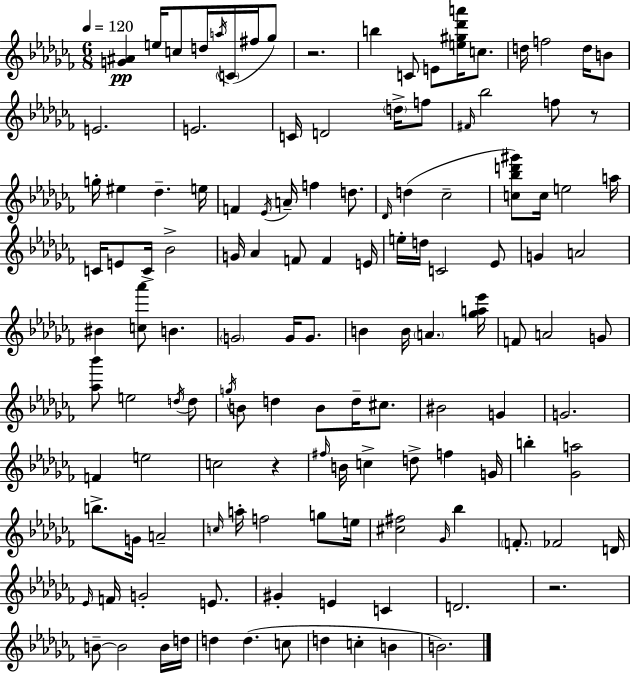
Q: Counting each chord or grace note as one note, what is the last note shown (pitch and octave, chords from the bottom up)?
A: B4